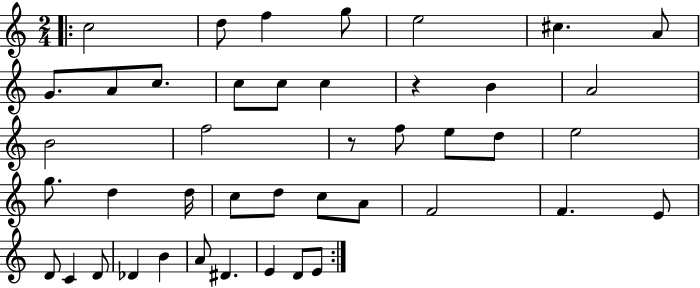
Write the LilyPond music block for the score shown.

{
  \clef treble
  \numericTimeSignature
  \time 2/4
  \key c \major
  \repeat volta 2 { \bar ".|:" c''2 | d''8 f''4 g''8 | e''2 | cis''4. a'8 | \break g'8. a'8 c''8. | c''8 c''8 c''4 | r4 b'4 | a'2 | \break b'2 | f''2 | r8 f''8 e''8 d''8 | e''2 | \break g''8. d''4 d''16 | c''8 d''8 c''8 a'8 | f'2 | f'4. e'8 | \break d'8 c'4 d'8 | des'4 b'4 | a'8 dis'4. | e'4 d'8 e'8 | \break }
}